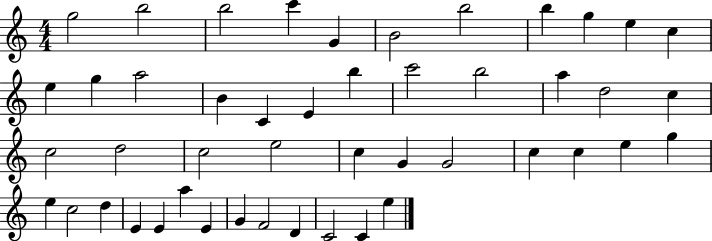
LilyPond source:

{
  \clef treble
  \numericTimeSignature
  \time 4/4
  \key c \major
  g''2 b''2 | b''2 c'''4 g'4 | b'2 b''2 | b''4 g''4 e''4 c''4 | \break e''4 g''4 a''2 | b'4 c'4 e'4 b''4 | c'''2 b''2 | a''4 d''2 c''4 | \break c''2 d''2 | c''2 e''2 | c''4 g'4 g'2 | c''4 c''4 e''4 g''4 | \break e''4 c''2 d''4 | e'4 e'4 a''4 e'4 | g'4 f'2 d'4 | c'2 c'4 e''4 | \break \bar "|."
}